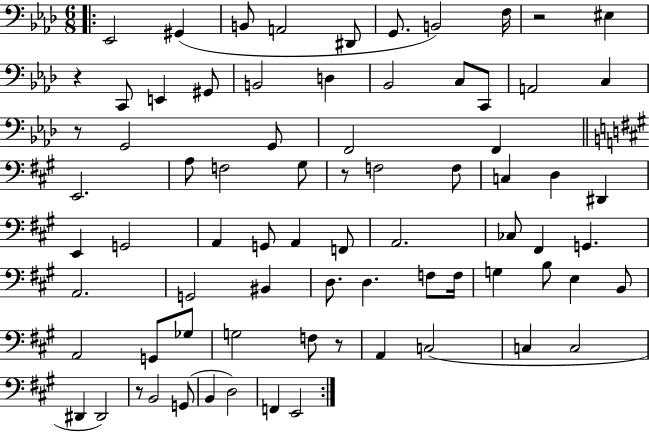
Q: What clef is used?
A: bass